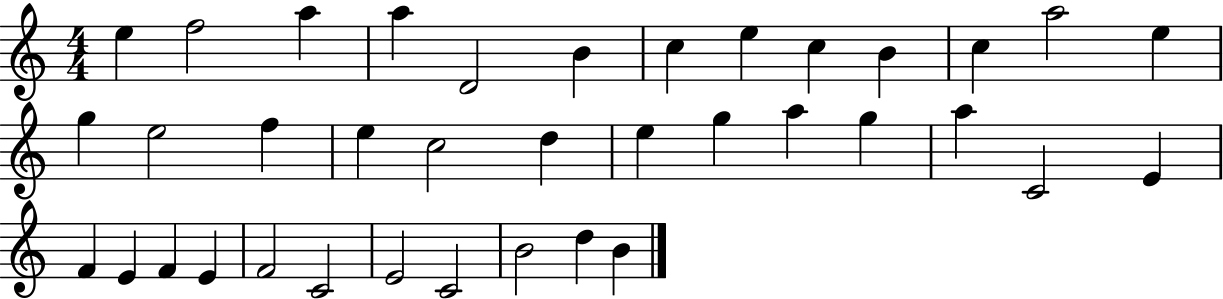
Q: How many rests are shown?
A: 0